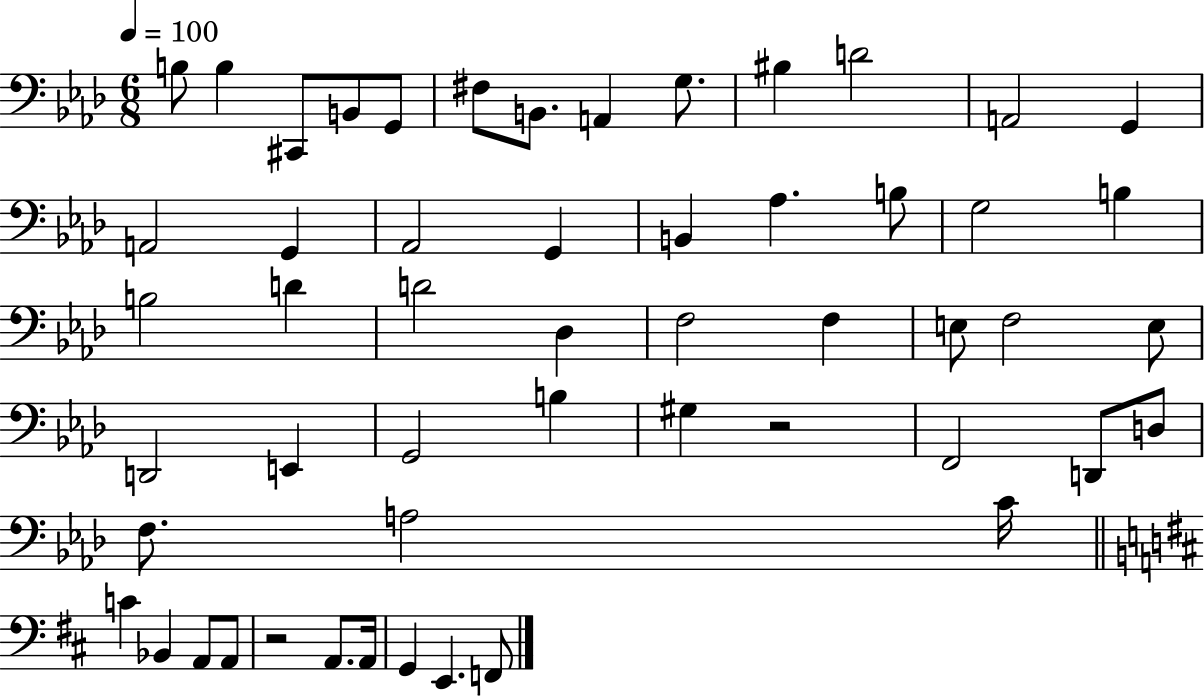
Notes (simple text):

B3/e B3/q C#2/e B2/e G2/e F#3/e B2/e. A2/q G3/e. B#3/q D4/h A2/h G2/q A2/h G2/q Ab2/h G2/q B2/q Ab3/q. B3/e G3/h B3/q B3/h D4/q D4/h Db3/q F3/h F3/q E3/e F3/h E3/e D2/h E2/q G2/h B3/q G#3/q R/h F2/h D2/e D3/e F3/e. A3/h C4/s C4/q Bb2/q A2/e A2/e R/h A2/e. A2/s G2/q E2/q. F2/e